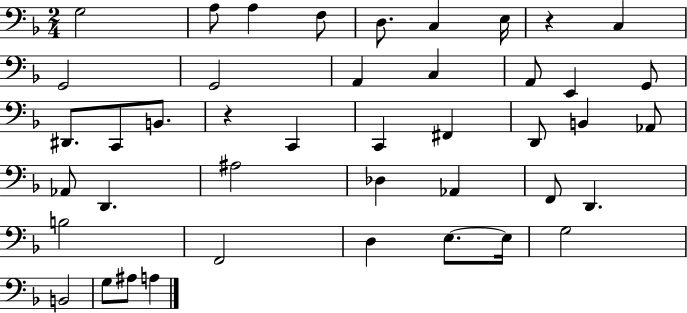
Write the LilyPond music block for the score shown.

{
  \clef bass
  \numericTimeSignature
  \time 2/4
  \key f \major
  g2 | a8 a4 f8 | d8. c4 e16 | r4 c4 | \break g,2 | g,2 | a,4 c4 | a,8 e,4 g,8 | \break dis,8. c,8 b,8. | r4 c,4 | c,4 fis,4 | d,8 b,4 aes,8 | \break aes,8 d,4. | ais2 | des4 aes,4 | f,8 d,4. | \break b2 | f,2 | d4 e8.~ e16 | g2 | \break b,2 | g8 ais8 a4 | \bar "|."
}